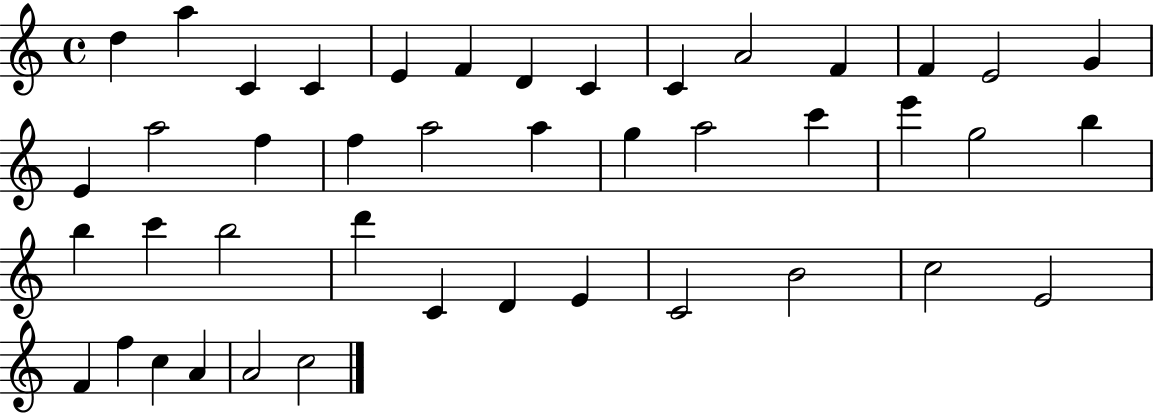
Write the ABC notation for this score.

X:1
T:
M:C
L:1/8
K:C
d2 a2 C2 C2 | E2 F2 D2 C2 | C2 A4 F2 | F2 E4 G2 |
E2 a4 f2 | f2 a4 a2 | g2 a4 c'2 | e'2 g4 b2 |
b2 c'2 b4 | d'2 C2 D2 E2 | C4 B4 | c4 E4 |
F2 f2 c2 A2 | A4 c4 |]